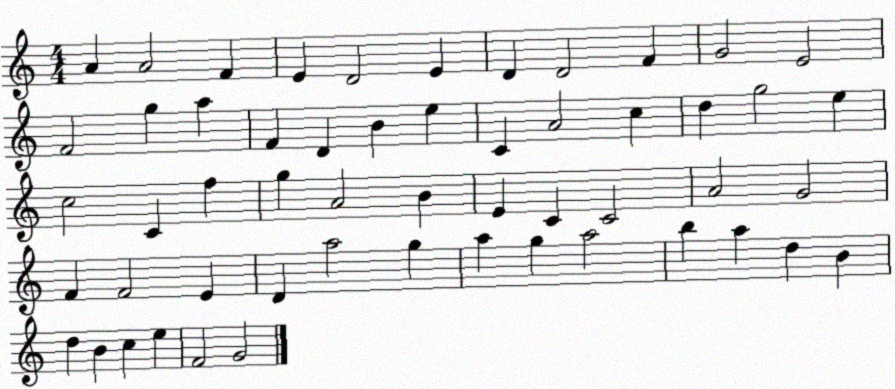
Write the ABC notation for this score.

X:1
T:
M:4/4
L:1/8
K:C
A2 A4 F2 | E2 D4 E2 | D2 D4 F2 | G4 E4 |
F4 g2 a2 | F2 D2 B2 e2 | C2 A4 c2 | d2 g4 e2 |
c4 C2 f2 | g2 A4 B2 | E2 C2 C4 | A4 G4 |
F2 F4 E2 | D2 a4 g2 | a2 g2 a4 | b2 a2 d2 B2 |
d2 B2 c2 e2 | F4 G4 |]